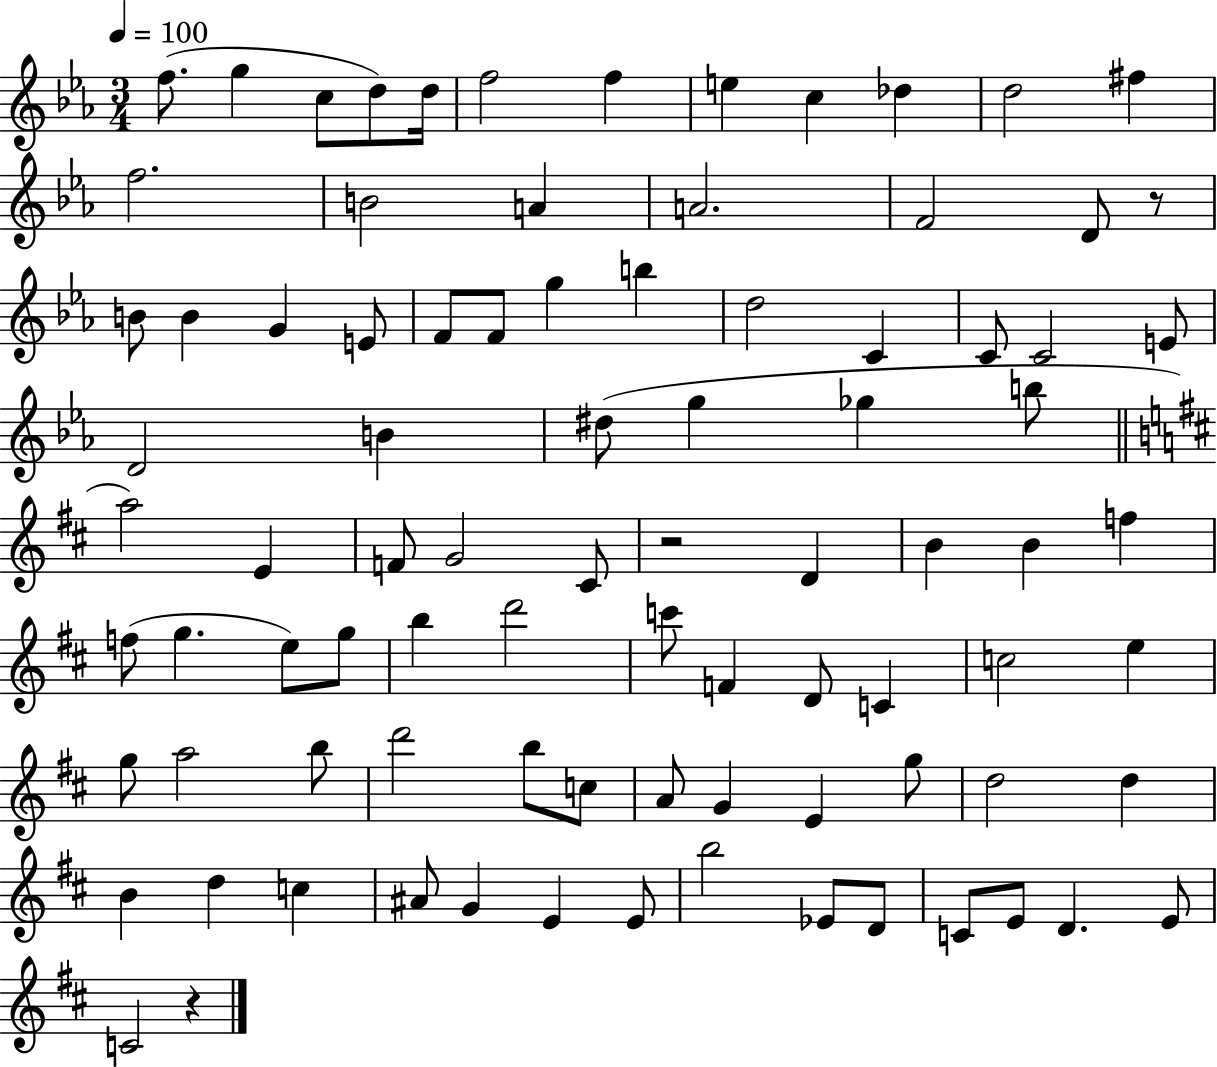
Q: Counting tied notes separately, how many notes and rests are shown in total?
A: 88